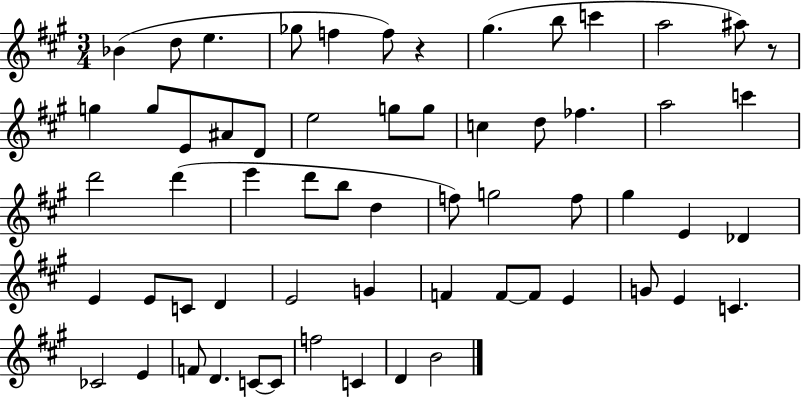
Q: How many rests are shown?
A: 2